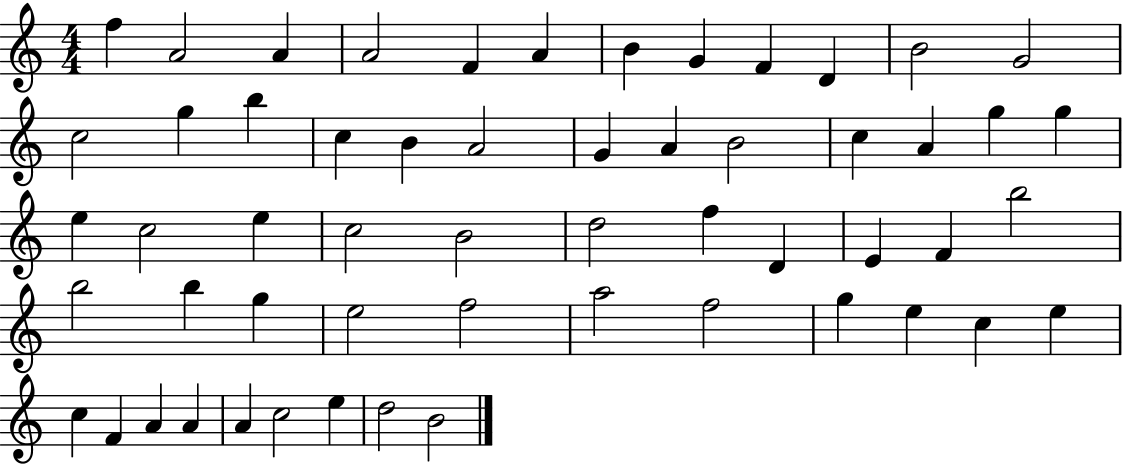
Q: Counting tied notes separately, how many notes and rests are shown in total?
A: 56